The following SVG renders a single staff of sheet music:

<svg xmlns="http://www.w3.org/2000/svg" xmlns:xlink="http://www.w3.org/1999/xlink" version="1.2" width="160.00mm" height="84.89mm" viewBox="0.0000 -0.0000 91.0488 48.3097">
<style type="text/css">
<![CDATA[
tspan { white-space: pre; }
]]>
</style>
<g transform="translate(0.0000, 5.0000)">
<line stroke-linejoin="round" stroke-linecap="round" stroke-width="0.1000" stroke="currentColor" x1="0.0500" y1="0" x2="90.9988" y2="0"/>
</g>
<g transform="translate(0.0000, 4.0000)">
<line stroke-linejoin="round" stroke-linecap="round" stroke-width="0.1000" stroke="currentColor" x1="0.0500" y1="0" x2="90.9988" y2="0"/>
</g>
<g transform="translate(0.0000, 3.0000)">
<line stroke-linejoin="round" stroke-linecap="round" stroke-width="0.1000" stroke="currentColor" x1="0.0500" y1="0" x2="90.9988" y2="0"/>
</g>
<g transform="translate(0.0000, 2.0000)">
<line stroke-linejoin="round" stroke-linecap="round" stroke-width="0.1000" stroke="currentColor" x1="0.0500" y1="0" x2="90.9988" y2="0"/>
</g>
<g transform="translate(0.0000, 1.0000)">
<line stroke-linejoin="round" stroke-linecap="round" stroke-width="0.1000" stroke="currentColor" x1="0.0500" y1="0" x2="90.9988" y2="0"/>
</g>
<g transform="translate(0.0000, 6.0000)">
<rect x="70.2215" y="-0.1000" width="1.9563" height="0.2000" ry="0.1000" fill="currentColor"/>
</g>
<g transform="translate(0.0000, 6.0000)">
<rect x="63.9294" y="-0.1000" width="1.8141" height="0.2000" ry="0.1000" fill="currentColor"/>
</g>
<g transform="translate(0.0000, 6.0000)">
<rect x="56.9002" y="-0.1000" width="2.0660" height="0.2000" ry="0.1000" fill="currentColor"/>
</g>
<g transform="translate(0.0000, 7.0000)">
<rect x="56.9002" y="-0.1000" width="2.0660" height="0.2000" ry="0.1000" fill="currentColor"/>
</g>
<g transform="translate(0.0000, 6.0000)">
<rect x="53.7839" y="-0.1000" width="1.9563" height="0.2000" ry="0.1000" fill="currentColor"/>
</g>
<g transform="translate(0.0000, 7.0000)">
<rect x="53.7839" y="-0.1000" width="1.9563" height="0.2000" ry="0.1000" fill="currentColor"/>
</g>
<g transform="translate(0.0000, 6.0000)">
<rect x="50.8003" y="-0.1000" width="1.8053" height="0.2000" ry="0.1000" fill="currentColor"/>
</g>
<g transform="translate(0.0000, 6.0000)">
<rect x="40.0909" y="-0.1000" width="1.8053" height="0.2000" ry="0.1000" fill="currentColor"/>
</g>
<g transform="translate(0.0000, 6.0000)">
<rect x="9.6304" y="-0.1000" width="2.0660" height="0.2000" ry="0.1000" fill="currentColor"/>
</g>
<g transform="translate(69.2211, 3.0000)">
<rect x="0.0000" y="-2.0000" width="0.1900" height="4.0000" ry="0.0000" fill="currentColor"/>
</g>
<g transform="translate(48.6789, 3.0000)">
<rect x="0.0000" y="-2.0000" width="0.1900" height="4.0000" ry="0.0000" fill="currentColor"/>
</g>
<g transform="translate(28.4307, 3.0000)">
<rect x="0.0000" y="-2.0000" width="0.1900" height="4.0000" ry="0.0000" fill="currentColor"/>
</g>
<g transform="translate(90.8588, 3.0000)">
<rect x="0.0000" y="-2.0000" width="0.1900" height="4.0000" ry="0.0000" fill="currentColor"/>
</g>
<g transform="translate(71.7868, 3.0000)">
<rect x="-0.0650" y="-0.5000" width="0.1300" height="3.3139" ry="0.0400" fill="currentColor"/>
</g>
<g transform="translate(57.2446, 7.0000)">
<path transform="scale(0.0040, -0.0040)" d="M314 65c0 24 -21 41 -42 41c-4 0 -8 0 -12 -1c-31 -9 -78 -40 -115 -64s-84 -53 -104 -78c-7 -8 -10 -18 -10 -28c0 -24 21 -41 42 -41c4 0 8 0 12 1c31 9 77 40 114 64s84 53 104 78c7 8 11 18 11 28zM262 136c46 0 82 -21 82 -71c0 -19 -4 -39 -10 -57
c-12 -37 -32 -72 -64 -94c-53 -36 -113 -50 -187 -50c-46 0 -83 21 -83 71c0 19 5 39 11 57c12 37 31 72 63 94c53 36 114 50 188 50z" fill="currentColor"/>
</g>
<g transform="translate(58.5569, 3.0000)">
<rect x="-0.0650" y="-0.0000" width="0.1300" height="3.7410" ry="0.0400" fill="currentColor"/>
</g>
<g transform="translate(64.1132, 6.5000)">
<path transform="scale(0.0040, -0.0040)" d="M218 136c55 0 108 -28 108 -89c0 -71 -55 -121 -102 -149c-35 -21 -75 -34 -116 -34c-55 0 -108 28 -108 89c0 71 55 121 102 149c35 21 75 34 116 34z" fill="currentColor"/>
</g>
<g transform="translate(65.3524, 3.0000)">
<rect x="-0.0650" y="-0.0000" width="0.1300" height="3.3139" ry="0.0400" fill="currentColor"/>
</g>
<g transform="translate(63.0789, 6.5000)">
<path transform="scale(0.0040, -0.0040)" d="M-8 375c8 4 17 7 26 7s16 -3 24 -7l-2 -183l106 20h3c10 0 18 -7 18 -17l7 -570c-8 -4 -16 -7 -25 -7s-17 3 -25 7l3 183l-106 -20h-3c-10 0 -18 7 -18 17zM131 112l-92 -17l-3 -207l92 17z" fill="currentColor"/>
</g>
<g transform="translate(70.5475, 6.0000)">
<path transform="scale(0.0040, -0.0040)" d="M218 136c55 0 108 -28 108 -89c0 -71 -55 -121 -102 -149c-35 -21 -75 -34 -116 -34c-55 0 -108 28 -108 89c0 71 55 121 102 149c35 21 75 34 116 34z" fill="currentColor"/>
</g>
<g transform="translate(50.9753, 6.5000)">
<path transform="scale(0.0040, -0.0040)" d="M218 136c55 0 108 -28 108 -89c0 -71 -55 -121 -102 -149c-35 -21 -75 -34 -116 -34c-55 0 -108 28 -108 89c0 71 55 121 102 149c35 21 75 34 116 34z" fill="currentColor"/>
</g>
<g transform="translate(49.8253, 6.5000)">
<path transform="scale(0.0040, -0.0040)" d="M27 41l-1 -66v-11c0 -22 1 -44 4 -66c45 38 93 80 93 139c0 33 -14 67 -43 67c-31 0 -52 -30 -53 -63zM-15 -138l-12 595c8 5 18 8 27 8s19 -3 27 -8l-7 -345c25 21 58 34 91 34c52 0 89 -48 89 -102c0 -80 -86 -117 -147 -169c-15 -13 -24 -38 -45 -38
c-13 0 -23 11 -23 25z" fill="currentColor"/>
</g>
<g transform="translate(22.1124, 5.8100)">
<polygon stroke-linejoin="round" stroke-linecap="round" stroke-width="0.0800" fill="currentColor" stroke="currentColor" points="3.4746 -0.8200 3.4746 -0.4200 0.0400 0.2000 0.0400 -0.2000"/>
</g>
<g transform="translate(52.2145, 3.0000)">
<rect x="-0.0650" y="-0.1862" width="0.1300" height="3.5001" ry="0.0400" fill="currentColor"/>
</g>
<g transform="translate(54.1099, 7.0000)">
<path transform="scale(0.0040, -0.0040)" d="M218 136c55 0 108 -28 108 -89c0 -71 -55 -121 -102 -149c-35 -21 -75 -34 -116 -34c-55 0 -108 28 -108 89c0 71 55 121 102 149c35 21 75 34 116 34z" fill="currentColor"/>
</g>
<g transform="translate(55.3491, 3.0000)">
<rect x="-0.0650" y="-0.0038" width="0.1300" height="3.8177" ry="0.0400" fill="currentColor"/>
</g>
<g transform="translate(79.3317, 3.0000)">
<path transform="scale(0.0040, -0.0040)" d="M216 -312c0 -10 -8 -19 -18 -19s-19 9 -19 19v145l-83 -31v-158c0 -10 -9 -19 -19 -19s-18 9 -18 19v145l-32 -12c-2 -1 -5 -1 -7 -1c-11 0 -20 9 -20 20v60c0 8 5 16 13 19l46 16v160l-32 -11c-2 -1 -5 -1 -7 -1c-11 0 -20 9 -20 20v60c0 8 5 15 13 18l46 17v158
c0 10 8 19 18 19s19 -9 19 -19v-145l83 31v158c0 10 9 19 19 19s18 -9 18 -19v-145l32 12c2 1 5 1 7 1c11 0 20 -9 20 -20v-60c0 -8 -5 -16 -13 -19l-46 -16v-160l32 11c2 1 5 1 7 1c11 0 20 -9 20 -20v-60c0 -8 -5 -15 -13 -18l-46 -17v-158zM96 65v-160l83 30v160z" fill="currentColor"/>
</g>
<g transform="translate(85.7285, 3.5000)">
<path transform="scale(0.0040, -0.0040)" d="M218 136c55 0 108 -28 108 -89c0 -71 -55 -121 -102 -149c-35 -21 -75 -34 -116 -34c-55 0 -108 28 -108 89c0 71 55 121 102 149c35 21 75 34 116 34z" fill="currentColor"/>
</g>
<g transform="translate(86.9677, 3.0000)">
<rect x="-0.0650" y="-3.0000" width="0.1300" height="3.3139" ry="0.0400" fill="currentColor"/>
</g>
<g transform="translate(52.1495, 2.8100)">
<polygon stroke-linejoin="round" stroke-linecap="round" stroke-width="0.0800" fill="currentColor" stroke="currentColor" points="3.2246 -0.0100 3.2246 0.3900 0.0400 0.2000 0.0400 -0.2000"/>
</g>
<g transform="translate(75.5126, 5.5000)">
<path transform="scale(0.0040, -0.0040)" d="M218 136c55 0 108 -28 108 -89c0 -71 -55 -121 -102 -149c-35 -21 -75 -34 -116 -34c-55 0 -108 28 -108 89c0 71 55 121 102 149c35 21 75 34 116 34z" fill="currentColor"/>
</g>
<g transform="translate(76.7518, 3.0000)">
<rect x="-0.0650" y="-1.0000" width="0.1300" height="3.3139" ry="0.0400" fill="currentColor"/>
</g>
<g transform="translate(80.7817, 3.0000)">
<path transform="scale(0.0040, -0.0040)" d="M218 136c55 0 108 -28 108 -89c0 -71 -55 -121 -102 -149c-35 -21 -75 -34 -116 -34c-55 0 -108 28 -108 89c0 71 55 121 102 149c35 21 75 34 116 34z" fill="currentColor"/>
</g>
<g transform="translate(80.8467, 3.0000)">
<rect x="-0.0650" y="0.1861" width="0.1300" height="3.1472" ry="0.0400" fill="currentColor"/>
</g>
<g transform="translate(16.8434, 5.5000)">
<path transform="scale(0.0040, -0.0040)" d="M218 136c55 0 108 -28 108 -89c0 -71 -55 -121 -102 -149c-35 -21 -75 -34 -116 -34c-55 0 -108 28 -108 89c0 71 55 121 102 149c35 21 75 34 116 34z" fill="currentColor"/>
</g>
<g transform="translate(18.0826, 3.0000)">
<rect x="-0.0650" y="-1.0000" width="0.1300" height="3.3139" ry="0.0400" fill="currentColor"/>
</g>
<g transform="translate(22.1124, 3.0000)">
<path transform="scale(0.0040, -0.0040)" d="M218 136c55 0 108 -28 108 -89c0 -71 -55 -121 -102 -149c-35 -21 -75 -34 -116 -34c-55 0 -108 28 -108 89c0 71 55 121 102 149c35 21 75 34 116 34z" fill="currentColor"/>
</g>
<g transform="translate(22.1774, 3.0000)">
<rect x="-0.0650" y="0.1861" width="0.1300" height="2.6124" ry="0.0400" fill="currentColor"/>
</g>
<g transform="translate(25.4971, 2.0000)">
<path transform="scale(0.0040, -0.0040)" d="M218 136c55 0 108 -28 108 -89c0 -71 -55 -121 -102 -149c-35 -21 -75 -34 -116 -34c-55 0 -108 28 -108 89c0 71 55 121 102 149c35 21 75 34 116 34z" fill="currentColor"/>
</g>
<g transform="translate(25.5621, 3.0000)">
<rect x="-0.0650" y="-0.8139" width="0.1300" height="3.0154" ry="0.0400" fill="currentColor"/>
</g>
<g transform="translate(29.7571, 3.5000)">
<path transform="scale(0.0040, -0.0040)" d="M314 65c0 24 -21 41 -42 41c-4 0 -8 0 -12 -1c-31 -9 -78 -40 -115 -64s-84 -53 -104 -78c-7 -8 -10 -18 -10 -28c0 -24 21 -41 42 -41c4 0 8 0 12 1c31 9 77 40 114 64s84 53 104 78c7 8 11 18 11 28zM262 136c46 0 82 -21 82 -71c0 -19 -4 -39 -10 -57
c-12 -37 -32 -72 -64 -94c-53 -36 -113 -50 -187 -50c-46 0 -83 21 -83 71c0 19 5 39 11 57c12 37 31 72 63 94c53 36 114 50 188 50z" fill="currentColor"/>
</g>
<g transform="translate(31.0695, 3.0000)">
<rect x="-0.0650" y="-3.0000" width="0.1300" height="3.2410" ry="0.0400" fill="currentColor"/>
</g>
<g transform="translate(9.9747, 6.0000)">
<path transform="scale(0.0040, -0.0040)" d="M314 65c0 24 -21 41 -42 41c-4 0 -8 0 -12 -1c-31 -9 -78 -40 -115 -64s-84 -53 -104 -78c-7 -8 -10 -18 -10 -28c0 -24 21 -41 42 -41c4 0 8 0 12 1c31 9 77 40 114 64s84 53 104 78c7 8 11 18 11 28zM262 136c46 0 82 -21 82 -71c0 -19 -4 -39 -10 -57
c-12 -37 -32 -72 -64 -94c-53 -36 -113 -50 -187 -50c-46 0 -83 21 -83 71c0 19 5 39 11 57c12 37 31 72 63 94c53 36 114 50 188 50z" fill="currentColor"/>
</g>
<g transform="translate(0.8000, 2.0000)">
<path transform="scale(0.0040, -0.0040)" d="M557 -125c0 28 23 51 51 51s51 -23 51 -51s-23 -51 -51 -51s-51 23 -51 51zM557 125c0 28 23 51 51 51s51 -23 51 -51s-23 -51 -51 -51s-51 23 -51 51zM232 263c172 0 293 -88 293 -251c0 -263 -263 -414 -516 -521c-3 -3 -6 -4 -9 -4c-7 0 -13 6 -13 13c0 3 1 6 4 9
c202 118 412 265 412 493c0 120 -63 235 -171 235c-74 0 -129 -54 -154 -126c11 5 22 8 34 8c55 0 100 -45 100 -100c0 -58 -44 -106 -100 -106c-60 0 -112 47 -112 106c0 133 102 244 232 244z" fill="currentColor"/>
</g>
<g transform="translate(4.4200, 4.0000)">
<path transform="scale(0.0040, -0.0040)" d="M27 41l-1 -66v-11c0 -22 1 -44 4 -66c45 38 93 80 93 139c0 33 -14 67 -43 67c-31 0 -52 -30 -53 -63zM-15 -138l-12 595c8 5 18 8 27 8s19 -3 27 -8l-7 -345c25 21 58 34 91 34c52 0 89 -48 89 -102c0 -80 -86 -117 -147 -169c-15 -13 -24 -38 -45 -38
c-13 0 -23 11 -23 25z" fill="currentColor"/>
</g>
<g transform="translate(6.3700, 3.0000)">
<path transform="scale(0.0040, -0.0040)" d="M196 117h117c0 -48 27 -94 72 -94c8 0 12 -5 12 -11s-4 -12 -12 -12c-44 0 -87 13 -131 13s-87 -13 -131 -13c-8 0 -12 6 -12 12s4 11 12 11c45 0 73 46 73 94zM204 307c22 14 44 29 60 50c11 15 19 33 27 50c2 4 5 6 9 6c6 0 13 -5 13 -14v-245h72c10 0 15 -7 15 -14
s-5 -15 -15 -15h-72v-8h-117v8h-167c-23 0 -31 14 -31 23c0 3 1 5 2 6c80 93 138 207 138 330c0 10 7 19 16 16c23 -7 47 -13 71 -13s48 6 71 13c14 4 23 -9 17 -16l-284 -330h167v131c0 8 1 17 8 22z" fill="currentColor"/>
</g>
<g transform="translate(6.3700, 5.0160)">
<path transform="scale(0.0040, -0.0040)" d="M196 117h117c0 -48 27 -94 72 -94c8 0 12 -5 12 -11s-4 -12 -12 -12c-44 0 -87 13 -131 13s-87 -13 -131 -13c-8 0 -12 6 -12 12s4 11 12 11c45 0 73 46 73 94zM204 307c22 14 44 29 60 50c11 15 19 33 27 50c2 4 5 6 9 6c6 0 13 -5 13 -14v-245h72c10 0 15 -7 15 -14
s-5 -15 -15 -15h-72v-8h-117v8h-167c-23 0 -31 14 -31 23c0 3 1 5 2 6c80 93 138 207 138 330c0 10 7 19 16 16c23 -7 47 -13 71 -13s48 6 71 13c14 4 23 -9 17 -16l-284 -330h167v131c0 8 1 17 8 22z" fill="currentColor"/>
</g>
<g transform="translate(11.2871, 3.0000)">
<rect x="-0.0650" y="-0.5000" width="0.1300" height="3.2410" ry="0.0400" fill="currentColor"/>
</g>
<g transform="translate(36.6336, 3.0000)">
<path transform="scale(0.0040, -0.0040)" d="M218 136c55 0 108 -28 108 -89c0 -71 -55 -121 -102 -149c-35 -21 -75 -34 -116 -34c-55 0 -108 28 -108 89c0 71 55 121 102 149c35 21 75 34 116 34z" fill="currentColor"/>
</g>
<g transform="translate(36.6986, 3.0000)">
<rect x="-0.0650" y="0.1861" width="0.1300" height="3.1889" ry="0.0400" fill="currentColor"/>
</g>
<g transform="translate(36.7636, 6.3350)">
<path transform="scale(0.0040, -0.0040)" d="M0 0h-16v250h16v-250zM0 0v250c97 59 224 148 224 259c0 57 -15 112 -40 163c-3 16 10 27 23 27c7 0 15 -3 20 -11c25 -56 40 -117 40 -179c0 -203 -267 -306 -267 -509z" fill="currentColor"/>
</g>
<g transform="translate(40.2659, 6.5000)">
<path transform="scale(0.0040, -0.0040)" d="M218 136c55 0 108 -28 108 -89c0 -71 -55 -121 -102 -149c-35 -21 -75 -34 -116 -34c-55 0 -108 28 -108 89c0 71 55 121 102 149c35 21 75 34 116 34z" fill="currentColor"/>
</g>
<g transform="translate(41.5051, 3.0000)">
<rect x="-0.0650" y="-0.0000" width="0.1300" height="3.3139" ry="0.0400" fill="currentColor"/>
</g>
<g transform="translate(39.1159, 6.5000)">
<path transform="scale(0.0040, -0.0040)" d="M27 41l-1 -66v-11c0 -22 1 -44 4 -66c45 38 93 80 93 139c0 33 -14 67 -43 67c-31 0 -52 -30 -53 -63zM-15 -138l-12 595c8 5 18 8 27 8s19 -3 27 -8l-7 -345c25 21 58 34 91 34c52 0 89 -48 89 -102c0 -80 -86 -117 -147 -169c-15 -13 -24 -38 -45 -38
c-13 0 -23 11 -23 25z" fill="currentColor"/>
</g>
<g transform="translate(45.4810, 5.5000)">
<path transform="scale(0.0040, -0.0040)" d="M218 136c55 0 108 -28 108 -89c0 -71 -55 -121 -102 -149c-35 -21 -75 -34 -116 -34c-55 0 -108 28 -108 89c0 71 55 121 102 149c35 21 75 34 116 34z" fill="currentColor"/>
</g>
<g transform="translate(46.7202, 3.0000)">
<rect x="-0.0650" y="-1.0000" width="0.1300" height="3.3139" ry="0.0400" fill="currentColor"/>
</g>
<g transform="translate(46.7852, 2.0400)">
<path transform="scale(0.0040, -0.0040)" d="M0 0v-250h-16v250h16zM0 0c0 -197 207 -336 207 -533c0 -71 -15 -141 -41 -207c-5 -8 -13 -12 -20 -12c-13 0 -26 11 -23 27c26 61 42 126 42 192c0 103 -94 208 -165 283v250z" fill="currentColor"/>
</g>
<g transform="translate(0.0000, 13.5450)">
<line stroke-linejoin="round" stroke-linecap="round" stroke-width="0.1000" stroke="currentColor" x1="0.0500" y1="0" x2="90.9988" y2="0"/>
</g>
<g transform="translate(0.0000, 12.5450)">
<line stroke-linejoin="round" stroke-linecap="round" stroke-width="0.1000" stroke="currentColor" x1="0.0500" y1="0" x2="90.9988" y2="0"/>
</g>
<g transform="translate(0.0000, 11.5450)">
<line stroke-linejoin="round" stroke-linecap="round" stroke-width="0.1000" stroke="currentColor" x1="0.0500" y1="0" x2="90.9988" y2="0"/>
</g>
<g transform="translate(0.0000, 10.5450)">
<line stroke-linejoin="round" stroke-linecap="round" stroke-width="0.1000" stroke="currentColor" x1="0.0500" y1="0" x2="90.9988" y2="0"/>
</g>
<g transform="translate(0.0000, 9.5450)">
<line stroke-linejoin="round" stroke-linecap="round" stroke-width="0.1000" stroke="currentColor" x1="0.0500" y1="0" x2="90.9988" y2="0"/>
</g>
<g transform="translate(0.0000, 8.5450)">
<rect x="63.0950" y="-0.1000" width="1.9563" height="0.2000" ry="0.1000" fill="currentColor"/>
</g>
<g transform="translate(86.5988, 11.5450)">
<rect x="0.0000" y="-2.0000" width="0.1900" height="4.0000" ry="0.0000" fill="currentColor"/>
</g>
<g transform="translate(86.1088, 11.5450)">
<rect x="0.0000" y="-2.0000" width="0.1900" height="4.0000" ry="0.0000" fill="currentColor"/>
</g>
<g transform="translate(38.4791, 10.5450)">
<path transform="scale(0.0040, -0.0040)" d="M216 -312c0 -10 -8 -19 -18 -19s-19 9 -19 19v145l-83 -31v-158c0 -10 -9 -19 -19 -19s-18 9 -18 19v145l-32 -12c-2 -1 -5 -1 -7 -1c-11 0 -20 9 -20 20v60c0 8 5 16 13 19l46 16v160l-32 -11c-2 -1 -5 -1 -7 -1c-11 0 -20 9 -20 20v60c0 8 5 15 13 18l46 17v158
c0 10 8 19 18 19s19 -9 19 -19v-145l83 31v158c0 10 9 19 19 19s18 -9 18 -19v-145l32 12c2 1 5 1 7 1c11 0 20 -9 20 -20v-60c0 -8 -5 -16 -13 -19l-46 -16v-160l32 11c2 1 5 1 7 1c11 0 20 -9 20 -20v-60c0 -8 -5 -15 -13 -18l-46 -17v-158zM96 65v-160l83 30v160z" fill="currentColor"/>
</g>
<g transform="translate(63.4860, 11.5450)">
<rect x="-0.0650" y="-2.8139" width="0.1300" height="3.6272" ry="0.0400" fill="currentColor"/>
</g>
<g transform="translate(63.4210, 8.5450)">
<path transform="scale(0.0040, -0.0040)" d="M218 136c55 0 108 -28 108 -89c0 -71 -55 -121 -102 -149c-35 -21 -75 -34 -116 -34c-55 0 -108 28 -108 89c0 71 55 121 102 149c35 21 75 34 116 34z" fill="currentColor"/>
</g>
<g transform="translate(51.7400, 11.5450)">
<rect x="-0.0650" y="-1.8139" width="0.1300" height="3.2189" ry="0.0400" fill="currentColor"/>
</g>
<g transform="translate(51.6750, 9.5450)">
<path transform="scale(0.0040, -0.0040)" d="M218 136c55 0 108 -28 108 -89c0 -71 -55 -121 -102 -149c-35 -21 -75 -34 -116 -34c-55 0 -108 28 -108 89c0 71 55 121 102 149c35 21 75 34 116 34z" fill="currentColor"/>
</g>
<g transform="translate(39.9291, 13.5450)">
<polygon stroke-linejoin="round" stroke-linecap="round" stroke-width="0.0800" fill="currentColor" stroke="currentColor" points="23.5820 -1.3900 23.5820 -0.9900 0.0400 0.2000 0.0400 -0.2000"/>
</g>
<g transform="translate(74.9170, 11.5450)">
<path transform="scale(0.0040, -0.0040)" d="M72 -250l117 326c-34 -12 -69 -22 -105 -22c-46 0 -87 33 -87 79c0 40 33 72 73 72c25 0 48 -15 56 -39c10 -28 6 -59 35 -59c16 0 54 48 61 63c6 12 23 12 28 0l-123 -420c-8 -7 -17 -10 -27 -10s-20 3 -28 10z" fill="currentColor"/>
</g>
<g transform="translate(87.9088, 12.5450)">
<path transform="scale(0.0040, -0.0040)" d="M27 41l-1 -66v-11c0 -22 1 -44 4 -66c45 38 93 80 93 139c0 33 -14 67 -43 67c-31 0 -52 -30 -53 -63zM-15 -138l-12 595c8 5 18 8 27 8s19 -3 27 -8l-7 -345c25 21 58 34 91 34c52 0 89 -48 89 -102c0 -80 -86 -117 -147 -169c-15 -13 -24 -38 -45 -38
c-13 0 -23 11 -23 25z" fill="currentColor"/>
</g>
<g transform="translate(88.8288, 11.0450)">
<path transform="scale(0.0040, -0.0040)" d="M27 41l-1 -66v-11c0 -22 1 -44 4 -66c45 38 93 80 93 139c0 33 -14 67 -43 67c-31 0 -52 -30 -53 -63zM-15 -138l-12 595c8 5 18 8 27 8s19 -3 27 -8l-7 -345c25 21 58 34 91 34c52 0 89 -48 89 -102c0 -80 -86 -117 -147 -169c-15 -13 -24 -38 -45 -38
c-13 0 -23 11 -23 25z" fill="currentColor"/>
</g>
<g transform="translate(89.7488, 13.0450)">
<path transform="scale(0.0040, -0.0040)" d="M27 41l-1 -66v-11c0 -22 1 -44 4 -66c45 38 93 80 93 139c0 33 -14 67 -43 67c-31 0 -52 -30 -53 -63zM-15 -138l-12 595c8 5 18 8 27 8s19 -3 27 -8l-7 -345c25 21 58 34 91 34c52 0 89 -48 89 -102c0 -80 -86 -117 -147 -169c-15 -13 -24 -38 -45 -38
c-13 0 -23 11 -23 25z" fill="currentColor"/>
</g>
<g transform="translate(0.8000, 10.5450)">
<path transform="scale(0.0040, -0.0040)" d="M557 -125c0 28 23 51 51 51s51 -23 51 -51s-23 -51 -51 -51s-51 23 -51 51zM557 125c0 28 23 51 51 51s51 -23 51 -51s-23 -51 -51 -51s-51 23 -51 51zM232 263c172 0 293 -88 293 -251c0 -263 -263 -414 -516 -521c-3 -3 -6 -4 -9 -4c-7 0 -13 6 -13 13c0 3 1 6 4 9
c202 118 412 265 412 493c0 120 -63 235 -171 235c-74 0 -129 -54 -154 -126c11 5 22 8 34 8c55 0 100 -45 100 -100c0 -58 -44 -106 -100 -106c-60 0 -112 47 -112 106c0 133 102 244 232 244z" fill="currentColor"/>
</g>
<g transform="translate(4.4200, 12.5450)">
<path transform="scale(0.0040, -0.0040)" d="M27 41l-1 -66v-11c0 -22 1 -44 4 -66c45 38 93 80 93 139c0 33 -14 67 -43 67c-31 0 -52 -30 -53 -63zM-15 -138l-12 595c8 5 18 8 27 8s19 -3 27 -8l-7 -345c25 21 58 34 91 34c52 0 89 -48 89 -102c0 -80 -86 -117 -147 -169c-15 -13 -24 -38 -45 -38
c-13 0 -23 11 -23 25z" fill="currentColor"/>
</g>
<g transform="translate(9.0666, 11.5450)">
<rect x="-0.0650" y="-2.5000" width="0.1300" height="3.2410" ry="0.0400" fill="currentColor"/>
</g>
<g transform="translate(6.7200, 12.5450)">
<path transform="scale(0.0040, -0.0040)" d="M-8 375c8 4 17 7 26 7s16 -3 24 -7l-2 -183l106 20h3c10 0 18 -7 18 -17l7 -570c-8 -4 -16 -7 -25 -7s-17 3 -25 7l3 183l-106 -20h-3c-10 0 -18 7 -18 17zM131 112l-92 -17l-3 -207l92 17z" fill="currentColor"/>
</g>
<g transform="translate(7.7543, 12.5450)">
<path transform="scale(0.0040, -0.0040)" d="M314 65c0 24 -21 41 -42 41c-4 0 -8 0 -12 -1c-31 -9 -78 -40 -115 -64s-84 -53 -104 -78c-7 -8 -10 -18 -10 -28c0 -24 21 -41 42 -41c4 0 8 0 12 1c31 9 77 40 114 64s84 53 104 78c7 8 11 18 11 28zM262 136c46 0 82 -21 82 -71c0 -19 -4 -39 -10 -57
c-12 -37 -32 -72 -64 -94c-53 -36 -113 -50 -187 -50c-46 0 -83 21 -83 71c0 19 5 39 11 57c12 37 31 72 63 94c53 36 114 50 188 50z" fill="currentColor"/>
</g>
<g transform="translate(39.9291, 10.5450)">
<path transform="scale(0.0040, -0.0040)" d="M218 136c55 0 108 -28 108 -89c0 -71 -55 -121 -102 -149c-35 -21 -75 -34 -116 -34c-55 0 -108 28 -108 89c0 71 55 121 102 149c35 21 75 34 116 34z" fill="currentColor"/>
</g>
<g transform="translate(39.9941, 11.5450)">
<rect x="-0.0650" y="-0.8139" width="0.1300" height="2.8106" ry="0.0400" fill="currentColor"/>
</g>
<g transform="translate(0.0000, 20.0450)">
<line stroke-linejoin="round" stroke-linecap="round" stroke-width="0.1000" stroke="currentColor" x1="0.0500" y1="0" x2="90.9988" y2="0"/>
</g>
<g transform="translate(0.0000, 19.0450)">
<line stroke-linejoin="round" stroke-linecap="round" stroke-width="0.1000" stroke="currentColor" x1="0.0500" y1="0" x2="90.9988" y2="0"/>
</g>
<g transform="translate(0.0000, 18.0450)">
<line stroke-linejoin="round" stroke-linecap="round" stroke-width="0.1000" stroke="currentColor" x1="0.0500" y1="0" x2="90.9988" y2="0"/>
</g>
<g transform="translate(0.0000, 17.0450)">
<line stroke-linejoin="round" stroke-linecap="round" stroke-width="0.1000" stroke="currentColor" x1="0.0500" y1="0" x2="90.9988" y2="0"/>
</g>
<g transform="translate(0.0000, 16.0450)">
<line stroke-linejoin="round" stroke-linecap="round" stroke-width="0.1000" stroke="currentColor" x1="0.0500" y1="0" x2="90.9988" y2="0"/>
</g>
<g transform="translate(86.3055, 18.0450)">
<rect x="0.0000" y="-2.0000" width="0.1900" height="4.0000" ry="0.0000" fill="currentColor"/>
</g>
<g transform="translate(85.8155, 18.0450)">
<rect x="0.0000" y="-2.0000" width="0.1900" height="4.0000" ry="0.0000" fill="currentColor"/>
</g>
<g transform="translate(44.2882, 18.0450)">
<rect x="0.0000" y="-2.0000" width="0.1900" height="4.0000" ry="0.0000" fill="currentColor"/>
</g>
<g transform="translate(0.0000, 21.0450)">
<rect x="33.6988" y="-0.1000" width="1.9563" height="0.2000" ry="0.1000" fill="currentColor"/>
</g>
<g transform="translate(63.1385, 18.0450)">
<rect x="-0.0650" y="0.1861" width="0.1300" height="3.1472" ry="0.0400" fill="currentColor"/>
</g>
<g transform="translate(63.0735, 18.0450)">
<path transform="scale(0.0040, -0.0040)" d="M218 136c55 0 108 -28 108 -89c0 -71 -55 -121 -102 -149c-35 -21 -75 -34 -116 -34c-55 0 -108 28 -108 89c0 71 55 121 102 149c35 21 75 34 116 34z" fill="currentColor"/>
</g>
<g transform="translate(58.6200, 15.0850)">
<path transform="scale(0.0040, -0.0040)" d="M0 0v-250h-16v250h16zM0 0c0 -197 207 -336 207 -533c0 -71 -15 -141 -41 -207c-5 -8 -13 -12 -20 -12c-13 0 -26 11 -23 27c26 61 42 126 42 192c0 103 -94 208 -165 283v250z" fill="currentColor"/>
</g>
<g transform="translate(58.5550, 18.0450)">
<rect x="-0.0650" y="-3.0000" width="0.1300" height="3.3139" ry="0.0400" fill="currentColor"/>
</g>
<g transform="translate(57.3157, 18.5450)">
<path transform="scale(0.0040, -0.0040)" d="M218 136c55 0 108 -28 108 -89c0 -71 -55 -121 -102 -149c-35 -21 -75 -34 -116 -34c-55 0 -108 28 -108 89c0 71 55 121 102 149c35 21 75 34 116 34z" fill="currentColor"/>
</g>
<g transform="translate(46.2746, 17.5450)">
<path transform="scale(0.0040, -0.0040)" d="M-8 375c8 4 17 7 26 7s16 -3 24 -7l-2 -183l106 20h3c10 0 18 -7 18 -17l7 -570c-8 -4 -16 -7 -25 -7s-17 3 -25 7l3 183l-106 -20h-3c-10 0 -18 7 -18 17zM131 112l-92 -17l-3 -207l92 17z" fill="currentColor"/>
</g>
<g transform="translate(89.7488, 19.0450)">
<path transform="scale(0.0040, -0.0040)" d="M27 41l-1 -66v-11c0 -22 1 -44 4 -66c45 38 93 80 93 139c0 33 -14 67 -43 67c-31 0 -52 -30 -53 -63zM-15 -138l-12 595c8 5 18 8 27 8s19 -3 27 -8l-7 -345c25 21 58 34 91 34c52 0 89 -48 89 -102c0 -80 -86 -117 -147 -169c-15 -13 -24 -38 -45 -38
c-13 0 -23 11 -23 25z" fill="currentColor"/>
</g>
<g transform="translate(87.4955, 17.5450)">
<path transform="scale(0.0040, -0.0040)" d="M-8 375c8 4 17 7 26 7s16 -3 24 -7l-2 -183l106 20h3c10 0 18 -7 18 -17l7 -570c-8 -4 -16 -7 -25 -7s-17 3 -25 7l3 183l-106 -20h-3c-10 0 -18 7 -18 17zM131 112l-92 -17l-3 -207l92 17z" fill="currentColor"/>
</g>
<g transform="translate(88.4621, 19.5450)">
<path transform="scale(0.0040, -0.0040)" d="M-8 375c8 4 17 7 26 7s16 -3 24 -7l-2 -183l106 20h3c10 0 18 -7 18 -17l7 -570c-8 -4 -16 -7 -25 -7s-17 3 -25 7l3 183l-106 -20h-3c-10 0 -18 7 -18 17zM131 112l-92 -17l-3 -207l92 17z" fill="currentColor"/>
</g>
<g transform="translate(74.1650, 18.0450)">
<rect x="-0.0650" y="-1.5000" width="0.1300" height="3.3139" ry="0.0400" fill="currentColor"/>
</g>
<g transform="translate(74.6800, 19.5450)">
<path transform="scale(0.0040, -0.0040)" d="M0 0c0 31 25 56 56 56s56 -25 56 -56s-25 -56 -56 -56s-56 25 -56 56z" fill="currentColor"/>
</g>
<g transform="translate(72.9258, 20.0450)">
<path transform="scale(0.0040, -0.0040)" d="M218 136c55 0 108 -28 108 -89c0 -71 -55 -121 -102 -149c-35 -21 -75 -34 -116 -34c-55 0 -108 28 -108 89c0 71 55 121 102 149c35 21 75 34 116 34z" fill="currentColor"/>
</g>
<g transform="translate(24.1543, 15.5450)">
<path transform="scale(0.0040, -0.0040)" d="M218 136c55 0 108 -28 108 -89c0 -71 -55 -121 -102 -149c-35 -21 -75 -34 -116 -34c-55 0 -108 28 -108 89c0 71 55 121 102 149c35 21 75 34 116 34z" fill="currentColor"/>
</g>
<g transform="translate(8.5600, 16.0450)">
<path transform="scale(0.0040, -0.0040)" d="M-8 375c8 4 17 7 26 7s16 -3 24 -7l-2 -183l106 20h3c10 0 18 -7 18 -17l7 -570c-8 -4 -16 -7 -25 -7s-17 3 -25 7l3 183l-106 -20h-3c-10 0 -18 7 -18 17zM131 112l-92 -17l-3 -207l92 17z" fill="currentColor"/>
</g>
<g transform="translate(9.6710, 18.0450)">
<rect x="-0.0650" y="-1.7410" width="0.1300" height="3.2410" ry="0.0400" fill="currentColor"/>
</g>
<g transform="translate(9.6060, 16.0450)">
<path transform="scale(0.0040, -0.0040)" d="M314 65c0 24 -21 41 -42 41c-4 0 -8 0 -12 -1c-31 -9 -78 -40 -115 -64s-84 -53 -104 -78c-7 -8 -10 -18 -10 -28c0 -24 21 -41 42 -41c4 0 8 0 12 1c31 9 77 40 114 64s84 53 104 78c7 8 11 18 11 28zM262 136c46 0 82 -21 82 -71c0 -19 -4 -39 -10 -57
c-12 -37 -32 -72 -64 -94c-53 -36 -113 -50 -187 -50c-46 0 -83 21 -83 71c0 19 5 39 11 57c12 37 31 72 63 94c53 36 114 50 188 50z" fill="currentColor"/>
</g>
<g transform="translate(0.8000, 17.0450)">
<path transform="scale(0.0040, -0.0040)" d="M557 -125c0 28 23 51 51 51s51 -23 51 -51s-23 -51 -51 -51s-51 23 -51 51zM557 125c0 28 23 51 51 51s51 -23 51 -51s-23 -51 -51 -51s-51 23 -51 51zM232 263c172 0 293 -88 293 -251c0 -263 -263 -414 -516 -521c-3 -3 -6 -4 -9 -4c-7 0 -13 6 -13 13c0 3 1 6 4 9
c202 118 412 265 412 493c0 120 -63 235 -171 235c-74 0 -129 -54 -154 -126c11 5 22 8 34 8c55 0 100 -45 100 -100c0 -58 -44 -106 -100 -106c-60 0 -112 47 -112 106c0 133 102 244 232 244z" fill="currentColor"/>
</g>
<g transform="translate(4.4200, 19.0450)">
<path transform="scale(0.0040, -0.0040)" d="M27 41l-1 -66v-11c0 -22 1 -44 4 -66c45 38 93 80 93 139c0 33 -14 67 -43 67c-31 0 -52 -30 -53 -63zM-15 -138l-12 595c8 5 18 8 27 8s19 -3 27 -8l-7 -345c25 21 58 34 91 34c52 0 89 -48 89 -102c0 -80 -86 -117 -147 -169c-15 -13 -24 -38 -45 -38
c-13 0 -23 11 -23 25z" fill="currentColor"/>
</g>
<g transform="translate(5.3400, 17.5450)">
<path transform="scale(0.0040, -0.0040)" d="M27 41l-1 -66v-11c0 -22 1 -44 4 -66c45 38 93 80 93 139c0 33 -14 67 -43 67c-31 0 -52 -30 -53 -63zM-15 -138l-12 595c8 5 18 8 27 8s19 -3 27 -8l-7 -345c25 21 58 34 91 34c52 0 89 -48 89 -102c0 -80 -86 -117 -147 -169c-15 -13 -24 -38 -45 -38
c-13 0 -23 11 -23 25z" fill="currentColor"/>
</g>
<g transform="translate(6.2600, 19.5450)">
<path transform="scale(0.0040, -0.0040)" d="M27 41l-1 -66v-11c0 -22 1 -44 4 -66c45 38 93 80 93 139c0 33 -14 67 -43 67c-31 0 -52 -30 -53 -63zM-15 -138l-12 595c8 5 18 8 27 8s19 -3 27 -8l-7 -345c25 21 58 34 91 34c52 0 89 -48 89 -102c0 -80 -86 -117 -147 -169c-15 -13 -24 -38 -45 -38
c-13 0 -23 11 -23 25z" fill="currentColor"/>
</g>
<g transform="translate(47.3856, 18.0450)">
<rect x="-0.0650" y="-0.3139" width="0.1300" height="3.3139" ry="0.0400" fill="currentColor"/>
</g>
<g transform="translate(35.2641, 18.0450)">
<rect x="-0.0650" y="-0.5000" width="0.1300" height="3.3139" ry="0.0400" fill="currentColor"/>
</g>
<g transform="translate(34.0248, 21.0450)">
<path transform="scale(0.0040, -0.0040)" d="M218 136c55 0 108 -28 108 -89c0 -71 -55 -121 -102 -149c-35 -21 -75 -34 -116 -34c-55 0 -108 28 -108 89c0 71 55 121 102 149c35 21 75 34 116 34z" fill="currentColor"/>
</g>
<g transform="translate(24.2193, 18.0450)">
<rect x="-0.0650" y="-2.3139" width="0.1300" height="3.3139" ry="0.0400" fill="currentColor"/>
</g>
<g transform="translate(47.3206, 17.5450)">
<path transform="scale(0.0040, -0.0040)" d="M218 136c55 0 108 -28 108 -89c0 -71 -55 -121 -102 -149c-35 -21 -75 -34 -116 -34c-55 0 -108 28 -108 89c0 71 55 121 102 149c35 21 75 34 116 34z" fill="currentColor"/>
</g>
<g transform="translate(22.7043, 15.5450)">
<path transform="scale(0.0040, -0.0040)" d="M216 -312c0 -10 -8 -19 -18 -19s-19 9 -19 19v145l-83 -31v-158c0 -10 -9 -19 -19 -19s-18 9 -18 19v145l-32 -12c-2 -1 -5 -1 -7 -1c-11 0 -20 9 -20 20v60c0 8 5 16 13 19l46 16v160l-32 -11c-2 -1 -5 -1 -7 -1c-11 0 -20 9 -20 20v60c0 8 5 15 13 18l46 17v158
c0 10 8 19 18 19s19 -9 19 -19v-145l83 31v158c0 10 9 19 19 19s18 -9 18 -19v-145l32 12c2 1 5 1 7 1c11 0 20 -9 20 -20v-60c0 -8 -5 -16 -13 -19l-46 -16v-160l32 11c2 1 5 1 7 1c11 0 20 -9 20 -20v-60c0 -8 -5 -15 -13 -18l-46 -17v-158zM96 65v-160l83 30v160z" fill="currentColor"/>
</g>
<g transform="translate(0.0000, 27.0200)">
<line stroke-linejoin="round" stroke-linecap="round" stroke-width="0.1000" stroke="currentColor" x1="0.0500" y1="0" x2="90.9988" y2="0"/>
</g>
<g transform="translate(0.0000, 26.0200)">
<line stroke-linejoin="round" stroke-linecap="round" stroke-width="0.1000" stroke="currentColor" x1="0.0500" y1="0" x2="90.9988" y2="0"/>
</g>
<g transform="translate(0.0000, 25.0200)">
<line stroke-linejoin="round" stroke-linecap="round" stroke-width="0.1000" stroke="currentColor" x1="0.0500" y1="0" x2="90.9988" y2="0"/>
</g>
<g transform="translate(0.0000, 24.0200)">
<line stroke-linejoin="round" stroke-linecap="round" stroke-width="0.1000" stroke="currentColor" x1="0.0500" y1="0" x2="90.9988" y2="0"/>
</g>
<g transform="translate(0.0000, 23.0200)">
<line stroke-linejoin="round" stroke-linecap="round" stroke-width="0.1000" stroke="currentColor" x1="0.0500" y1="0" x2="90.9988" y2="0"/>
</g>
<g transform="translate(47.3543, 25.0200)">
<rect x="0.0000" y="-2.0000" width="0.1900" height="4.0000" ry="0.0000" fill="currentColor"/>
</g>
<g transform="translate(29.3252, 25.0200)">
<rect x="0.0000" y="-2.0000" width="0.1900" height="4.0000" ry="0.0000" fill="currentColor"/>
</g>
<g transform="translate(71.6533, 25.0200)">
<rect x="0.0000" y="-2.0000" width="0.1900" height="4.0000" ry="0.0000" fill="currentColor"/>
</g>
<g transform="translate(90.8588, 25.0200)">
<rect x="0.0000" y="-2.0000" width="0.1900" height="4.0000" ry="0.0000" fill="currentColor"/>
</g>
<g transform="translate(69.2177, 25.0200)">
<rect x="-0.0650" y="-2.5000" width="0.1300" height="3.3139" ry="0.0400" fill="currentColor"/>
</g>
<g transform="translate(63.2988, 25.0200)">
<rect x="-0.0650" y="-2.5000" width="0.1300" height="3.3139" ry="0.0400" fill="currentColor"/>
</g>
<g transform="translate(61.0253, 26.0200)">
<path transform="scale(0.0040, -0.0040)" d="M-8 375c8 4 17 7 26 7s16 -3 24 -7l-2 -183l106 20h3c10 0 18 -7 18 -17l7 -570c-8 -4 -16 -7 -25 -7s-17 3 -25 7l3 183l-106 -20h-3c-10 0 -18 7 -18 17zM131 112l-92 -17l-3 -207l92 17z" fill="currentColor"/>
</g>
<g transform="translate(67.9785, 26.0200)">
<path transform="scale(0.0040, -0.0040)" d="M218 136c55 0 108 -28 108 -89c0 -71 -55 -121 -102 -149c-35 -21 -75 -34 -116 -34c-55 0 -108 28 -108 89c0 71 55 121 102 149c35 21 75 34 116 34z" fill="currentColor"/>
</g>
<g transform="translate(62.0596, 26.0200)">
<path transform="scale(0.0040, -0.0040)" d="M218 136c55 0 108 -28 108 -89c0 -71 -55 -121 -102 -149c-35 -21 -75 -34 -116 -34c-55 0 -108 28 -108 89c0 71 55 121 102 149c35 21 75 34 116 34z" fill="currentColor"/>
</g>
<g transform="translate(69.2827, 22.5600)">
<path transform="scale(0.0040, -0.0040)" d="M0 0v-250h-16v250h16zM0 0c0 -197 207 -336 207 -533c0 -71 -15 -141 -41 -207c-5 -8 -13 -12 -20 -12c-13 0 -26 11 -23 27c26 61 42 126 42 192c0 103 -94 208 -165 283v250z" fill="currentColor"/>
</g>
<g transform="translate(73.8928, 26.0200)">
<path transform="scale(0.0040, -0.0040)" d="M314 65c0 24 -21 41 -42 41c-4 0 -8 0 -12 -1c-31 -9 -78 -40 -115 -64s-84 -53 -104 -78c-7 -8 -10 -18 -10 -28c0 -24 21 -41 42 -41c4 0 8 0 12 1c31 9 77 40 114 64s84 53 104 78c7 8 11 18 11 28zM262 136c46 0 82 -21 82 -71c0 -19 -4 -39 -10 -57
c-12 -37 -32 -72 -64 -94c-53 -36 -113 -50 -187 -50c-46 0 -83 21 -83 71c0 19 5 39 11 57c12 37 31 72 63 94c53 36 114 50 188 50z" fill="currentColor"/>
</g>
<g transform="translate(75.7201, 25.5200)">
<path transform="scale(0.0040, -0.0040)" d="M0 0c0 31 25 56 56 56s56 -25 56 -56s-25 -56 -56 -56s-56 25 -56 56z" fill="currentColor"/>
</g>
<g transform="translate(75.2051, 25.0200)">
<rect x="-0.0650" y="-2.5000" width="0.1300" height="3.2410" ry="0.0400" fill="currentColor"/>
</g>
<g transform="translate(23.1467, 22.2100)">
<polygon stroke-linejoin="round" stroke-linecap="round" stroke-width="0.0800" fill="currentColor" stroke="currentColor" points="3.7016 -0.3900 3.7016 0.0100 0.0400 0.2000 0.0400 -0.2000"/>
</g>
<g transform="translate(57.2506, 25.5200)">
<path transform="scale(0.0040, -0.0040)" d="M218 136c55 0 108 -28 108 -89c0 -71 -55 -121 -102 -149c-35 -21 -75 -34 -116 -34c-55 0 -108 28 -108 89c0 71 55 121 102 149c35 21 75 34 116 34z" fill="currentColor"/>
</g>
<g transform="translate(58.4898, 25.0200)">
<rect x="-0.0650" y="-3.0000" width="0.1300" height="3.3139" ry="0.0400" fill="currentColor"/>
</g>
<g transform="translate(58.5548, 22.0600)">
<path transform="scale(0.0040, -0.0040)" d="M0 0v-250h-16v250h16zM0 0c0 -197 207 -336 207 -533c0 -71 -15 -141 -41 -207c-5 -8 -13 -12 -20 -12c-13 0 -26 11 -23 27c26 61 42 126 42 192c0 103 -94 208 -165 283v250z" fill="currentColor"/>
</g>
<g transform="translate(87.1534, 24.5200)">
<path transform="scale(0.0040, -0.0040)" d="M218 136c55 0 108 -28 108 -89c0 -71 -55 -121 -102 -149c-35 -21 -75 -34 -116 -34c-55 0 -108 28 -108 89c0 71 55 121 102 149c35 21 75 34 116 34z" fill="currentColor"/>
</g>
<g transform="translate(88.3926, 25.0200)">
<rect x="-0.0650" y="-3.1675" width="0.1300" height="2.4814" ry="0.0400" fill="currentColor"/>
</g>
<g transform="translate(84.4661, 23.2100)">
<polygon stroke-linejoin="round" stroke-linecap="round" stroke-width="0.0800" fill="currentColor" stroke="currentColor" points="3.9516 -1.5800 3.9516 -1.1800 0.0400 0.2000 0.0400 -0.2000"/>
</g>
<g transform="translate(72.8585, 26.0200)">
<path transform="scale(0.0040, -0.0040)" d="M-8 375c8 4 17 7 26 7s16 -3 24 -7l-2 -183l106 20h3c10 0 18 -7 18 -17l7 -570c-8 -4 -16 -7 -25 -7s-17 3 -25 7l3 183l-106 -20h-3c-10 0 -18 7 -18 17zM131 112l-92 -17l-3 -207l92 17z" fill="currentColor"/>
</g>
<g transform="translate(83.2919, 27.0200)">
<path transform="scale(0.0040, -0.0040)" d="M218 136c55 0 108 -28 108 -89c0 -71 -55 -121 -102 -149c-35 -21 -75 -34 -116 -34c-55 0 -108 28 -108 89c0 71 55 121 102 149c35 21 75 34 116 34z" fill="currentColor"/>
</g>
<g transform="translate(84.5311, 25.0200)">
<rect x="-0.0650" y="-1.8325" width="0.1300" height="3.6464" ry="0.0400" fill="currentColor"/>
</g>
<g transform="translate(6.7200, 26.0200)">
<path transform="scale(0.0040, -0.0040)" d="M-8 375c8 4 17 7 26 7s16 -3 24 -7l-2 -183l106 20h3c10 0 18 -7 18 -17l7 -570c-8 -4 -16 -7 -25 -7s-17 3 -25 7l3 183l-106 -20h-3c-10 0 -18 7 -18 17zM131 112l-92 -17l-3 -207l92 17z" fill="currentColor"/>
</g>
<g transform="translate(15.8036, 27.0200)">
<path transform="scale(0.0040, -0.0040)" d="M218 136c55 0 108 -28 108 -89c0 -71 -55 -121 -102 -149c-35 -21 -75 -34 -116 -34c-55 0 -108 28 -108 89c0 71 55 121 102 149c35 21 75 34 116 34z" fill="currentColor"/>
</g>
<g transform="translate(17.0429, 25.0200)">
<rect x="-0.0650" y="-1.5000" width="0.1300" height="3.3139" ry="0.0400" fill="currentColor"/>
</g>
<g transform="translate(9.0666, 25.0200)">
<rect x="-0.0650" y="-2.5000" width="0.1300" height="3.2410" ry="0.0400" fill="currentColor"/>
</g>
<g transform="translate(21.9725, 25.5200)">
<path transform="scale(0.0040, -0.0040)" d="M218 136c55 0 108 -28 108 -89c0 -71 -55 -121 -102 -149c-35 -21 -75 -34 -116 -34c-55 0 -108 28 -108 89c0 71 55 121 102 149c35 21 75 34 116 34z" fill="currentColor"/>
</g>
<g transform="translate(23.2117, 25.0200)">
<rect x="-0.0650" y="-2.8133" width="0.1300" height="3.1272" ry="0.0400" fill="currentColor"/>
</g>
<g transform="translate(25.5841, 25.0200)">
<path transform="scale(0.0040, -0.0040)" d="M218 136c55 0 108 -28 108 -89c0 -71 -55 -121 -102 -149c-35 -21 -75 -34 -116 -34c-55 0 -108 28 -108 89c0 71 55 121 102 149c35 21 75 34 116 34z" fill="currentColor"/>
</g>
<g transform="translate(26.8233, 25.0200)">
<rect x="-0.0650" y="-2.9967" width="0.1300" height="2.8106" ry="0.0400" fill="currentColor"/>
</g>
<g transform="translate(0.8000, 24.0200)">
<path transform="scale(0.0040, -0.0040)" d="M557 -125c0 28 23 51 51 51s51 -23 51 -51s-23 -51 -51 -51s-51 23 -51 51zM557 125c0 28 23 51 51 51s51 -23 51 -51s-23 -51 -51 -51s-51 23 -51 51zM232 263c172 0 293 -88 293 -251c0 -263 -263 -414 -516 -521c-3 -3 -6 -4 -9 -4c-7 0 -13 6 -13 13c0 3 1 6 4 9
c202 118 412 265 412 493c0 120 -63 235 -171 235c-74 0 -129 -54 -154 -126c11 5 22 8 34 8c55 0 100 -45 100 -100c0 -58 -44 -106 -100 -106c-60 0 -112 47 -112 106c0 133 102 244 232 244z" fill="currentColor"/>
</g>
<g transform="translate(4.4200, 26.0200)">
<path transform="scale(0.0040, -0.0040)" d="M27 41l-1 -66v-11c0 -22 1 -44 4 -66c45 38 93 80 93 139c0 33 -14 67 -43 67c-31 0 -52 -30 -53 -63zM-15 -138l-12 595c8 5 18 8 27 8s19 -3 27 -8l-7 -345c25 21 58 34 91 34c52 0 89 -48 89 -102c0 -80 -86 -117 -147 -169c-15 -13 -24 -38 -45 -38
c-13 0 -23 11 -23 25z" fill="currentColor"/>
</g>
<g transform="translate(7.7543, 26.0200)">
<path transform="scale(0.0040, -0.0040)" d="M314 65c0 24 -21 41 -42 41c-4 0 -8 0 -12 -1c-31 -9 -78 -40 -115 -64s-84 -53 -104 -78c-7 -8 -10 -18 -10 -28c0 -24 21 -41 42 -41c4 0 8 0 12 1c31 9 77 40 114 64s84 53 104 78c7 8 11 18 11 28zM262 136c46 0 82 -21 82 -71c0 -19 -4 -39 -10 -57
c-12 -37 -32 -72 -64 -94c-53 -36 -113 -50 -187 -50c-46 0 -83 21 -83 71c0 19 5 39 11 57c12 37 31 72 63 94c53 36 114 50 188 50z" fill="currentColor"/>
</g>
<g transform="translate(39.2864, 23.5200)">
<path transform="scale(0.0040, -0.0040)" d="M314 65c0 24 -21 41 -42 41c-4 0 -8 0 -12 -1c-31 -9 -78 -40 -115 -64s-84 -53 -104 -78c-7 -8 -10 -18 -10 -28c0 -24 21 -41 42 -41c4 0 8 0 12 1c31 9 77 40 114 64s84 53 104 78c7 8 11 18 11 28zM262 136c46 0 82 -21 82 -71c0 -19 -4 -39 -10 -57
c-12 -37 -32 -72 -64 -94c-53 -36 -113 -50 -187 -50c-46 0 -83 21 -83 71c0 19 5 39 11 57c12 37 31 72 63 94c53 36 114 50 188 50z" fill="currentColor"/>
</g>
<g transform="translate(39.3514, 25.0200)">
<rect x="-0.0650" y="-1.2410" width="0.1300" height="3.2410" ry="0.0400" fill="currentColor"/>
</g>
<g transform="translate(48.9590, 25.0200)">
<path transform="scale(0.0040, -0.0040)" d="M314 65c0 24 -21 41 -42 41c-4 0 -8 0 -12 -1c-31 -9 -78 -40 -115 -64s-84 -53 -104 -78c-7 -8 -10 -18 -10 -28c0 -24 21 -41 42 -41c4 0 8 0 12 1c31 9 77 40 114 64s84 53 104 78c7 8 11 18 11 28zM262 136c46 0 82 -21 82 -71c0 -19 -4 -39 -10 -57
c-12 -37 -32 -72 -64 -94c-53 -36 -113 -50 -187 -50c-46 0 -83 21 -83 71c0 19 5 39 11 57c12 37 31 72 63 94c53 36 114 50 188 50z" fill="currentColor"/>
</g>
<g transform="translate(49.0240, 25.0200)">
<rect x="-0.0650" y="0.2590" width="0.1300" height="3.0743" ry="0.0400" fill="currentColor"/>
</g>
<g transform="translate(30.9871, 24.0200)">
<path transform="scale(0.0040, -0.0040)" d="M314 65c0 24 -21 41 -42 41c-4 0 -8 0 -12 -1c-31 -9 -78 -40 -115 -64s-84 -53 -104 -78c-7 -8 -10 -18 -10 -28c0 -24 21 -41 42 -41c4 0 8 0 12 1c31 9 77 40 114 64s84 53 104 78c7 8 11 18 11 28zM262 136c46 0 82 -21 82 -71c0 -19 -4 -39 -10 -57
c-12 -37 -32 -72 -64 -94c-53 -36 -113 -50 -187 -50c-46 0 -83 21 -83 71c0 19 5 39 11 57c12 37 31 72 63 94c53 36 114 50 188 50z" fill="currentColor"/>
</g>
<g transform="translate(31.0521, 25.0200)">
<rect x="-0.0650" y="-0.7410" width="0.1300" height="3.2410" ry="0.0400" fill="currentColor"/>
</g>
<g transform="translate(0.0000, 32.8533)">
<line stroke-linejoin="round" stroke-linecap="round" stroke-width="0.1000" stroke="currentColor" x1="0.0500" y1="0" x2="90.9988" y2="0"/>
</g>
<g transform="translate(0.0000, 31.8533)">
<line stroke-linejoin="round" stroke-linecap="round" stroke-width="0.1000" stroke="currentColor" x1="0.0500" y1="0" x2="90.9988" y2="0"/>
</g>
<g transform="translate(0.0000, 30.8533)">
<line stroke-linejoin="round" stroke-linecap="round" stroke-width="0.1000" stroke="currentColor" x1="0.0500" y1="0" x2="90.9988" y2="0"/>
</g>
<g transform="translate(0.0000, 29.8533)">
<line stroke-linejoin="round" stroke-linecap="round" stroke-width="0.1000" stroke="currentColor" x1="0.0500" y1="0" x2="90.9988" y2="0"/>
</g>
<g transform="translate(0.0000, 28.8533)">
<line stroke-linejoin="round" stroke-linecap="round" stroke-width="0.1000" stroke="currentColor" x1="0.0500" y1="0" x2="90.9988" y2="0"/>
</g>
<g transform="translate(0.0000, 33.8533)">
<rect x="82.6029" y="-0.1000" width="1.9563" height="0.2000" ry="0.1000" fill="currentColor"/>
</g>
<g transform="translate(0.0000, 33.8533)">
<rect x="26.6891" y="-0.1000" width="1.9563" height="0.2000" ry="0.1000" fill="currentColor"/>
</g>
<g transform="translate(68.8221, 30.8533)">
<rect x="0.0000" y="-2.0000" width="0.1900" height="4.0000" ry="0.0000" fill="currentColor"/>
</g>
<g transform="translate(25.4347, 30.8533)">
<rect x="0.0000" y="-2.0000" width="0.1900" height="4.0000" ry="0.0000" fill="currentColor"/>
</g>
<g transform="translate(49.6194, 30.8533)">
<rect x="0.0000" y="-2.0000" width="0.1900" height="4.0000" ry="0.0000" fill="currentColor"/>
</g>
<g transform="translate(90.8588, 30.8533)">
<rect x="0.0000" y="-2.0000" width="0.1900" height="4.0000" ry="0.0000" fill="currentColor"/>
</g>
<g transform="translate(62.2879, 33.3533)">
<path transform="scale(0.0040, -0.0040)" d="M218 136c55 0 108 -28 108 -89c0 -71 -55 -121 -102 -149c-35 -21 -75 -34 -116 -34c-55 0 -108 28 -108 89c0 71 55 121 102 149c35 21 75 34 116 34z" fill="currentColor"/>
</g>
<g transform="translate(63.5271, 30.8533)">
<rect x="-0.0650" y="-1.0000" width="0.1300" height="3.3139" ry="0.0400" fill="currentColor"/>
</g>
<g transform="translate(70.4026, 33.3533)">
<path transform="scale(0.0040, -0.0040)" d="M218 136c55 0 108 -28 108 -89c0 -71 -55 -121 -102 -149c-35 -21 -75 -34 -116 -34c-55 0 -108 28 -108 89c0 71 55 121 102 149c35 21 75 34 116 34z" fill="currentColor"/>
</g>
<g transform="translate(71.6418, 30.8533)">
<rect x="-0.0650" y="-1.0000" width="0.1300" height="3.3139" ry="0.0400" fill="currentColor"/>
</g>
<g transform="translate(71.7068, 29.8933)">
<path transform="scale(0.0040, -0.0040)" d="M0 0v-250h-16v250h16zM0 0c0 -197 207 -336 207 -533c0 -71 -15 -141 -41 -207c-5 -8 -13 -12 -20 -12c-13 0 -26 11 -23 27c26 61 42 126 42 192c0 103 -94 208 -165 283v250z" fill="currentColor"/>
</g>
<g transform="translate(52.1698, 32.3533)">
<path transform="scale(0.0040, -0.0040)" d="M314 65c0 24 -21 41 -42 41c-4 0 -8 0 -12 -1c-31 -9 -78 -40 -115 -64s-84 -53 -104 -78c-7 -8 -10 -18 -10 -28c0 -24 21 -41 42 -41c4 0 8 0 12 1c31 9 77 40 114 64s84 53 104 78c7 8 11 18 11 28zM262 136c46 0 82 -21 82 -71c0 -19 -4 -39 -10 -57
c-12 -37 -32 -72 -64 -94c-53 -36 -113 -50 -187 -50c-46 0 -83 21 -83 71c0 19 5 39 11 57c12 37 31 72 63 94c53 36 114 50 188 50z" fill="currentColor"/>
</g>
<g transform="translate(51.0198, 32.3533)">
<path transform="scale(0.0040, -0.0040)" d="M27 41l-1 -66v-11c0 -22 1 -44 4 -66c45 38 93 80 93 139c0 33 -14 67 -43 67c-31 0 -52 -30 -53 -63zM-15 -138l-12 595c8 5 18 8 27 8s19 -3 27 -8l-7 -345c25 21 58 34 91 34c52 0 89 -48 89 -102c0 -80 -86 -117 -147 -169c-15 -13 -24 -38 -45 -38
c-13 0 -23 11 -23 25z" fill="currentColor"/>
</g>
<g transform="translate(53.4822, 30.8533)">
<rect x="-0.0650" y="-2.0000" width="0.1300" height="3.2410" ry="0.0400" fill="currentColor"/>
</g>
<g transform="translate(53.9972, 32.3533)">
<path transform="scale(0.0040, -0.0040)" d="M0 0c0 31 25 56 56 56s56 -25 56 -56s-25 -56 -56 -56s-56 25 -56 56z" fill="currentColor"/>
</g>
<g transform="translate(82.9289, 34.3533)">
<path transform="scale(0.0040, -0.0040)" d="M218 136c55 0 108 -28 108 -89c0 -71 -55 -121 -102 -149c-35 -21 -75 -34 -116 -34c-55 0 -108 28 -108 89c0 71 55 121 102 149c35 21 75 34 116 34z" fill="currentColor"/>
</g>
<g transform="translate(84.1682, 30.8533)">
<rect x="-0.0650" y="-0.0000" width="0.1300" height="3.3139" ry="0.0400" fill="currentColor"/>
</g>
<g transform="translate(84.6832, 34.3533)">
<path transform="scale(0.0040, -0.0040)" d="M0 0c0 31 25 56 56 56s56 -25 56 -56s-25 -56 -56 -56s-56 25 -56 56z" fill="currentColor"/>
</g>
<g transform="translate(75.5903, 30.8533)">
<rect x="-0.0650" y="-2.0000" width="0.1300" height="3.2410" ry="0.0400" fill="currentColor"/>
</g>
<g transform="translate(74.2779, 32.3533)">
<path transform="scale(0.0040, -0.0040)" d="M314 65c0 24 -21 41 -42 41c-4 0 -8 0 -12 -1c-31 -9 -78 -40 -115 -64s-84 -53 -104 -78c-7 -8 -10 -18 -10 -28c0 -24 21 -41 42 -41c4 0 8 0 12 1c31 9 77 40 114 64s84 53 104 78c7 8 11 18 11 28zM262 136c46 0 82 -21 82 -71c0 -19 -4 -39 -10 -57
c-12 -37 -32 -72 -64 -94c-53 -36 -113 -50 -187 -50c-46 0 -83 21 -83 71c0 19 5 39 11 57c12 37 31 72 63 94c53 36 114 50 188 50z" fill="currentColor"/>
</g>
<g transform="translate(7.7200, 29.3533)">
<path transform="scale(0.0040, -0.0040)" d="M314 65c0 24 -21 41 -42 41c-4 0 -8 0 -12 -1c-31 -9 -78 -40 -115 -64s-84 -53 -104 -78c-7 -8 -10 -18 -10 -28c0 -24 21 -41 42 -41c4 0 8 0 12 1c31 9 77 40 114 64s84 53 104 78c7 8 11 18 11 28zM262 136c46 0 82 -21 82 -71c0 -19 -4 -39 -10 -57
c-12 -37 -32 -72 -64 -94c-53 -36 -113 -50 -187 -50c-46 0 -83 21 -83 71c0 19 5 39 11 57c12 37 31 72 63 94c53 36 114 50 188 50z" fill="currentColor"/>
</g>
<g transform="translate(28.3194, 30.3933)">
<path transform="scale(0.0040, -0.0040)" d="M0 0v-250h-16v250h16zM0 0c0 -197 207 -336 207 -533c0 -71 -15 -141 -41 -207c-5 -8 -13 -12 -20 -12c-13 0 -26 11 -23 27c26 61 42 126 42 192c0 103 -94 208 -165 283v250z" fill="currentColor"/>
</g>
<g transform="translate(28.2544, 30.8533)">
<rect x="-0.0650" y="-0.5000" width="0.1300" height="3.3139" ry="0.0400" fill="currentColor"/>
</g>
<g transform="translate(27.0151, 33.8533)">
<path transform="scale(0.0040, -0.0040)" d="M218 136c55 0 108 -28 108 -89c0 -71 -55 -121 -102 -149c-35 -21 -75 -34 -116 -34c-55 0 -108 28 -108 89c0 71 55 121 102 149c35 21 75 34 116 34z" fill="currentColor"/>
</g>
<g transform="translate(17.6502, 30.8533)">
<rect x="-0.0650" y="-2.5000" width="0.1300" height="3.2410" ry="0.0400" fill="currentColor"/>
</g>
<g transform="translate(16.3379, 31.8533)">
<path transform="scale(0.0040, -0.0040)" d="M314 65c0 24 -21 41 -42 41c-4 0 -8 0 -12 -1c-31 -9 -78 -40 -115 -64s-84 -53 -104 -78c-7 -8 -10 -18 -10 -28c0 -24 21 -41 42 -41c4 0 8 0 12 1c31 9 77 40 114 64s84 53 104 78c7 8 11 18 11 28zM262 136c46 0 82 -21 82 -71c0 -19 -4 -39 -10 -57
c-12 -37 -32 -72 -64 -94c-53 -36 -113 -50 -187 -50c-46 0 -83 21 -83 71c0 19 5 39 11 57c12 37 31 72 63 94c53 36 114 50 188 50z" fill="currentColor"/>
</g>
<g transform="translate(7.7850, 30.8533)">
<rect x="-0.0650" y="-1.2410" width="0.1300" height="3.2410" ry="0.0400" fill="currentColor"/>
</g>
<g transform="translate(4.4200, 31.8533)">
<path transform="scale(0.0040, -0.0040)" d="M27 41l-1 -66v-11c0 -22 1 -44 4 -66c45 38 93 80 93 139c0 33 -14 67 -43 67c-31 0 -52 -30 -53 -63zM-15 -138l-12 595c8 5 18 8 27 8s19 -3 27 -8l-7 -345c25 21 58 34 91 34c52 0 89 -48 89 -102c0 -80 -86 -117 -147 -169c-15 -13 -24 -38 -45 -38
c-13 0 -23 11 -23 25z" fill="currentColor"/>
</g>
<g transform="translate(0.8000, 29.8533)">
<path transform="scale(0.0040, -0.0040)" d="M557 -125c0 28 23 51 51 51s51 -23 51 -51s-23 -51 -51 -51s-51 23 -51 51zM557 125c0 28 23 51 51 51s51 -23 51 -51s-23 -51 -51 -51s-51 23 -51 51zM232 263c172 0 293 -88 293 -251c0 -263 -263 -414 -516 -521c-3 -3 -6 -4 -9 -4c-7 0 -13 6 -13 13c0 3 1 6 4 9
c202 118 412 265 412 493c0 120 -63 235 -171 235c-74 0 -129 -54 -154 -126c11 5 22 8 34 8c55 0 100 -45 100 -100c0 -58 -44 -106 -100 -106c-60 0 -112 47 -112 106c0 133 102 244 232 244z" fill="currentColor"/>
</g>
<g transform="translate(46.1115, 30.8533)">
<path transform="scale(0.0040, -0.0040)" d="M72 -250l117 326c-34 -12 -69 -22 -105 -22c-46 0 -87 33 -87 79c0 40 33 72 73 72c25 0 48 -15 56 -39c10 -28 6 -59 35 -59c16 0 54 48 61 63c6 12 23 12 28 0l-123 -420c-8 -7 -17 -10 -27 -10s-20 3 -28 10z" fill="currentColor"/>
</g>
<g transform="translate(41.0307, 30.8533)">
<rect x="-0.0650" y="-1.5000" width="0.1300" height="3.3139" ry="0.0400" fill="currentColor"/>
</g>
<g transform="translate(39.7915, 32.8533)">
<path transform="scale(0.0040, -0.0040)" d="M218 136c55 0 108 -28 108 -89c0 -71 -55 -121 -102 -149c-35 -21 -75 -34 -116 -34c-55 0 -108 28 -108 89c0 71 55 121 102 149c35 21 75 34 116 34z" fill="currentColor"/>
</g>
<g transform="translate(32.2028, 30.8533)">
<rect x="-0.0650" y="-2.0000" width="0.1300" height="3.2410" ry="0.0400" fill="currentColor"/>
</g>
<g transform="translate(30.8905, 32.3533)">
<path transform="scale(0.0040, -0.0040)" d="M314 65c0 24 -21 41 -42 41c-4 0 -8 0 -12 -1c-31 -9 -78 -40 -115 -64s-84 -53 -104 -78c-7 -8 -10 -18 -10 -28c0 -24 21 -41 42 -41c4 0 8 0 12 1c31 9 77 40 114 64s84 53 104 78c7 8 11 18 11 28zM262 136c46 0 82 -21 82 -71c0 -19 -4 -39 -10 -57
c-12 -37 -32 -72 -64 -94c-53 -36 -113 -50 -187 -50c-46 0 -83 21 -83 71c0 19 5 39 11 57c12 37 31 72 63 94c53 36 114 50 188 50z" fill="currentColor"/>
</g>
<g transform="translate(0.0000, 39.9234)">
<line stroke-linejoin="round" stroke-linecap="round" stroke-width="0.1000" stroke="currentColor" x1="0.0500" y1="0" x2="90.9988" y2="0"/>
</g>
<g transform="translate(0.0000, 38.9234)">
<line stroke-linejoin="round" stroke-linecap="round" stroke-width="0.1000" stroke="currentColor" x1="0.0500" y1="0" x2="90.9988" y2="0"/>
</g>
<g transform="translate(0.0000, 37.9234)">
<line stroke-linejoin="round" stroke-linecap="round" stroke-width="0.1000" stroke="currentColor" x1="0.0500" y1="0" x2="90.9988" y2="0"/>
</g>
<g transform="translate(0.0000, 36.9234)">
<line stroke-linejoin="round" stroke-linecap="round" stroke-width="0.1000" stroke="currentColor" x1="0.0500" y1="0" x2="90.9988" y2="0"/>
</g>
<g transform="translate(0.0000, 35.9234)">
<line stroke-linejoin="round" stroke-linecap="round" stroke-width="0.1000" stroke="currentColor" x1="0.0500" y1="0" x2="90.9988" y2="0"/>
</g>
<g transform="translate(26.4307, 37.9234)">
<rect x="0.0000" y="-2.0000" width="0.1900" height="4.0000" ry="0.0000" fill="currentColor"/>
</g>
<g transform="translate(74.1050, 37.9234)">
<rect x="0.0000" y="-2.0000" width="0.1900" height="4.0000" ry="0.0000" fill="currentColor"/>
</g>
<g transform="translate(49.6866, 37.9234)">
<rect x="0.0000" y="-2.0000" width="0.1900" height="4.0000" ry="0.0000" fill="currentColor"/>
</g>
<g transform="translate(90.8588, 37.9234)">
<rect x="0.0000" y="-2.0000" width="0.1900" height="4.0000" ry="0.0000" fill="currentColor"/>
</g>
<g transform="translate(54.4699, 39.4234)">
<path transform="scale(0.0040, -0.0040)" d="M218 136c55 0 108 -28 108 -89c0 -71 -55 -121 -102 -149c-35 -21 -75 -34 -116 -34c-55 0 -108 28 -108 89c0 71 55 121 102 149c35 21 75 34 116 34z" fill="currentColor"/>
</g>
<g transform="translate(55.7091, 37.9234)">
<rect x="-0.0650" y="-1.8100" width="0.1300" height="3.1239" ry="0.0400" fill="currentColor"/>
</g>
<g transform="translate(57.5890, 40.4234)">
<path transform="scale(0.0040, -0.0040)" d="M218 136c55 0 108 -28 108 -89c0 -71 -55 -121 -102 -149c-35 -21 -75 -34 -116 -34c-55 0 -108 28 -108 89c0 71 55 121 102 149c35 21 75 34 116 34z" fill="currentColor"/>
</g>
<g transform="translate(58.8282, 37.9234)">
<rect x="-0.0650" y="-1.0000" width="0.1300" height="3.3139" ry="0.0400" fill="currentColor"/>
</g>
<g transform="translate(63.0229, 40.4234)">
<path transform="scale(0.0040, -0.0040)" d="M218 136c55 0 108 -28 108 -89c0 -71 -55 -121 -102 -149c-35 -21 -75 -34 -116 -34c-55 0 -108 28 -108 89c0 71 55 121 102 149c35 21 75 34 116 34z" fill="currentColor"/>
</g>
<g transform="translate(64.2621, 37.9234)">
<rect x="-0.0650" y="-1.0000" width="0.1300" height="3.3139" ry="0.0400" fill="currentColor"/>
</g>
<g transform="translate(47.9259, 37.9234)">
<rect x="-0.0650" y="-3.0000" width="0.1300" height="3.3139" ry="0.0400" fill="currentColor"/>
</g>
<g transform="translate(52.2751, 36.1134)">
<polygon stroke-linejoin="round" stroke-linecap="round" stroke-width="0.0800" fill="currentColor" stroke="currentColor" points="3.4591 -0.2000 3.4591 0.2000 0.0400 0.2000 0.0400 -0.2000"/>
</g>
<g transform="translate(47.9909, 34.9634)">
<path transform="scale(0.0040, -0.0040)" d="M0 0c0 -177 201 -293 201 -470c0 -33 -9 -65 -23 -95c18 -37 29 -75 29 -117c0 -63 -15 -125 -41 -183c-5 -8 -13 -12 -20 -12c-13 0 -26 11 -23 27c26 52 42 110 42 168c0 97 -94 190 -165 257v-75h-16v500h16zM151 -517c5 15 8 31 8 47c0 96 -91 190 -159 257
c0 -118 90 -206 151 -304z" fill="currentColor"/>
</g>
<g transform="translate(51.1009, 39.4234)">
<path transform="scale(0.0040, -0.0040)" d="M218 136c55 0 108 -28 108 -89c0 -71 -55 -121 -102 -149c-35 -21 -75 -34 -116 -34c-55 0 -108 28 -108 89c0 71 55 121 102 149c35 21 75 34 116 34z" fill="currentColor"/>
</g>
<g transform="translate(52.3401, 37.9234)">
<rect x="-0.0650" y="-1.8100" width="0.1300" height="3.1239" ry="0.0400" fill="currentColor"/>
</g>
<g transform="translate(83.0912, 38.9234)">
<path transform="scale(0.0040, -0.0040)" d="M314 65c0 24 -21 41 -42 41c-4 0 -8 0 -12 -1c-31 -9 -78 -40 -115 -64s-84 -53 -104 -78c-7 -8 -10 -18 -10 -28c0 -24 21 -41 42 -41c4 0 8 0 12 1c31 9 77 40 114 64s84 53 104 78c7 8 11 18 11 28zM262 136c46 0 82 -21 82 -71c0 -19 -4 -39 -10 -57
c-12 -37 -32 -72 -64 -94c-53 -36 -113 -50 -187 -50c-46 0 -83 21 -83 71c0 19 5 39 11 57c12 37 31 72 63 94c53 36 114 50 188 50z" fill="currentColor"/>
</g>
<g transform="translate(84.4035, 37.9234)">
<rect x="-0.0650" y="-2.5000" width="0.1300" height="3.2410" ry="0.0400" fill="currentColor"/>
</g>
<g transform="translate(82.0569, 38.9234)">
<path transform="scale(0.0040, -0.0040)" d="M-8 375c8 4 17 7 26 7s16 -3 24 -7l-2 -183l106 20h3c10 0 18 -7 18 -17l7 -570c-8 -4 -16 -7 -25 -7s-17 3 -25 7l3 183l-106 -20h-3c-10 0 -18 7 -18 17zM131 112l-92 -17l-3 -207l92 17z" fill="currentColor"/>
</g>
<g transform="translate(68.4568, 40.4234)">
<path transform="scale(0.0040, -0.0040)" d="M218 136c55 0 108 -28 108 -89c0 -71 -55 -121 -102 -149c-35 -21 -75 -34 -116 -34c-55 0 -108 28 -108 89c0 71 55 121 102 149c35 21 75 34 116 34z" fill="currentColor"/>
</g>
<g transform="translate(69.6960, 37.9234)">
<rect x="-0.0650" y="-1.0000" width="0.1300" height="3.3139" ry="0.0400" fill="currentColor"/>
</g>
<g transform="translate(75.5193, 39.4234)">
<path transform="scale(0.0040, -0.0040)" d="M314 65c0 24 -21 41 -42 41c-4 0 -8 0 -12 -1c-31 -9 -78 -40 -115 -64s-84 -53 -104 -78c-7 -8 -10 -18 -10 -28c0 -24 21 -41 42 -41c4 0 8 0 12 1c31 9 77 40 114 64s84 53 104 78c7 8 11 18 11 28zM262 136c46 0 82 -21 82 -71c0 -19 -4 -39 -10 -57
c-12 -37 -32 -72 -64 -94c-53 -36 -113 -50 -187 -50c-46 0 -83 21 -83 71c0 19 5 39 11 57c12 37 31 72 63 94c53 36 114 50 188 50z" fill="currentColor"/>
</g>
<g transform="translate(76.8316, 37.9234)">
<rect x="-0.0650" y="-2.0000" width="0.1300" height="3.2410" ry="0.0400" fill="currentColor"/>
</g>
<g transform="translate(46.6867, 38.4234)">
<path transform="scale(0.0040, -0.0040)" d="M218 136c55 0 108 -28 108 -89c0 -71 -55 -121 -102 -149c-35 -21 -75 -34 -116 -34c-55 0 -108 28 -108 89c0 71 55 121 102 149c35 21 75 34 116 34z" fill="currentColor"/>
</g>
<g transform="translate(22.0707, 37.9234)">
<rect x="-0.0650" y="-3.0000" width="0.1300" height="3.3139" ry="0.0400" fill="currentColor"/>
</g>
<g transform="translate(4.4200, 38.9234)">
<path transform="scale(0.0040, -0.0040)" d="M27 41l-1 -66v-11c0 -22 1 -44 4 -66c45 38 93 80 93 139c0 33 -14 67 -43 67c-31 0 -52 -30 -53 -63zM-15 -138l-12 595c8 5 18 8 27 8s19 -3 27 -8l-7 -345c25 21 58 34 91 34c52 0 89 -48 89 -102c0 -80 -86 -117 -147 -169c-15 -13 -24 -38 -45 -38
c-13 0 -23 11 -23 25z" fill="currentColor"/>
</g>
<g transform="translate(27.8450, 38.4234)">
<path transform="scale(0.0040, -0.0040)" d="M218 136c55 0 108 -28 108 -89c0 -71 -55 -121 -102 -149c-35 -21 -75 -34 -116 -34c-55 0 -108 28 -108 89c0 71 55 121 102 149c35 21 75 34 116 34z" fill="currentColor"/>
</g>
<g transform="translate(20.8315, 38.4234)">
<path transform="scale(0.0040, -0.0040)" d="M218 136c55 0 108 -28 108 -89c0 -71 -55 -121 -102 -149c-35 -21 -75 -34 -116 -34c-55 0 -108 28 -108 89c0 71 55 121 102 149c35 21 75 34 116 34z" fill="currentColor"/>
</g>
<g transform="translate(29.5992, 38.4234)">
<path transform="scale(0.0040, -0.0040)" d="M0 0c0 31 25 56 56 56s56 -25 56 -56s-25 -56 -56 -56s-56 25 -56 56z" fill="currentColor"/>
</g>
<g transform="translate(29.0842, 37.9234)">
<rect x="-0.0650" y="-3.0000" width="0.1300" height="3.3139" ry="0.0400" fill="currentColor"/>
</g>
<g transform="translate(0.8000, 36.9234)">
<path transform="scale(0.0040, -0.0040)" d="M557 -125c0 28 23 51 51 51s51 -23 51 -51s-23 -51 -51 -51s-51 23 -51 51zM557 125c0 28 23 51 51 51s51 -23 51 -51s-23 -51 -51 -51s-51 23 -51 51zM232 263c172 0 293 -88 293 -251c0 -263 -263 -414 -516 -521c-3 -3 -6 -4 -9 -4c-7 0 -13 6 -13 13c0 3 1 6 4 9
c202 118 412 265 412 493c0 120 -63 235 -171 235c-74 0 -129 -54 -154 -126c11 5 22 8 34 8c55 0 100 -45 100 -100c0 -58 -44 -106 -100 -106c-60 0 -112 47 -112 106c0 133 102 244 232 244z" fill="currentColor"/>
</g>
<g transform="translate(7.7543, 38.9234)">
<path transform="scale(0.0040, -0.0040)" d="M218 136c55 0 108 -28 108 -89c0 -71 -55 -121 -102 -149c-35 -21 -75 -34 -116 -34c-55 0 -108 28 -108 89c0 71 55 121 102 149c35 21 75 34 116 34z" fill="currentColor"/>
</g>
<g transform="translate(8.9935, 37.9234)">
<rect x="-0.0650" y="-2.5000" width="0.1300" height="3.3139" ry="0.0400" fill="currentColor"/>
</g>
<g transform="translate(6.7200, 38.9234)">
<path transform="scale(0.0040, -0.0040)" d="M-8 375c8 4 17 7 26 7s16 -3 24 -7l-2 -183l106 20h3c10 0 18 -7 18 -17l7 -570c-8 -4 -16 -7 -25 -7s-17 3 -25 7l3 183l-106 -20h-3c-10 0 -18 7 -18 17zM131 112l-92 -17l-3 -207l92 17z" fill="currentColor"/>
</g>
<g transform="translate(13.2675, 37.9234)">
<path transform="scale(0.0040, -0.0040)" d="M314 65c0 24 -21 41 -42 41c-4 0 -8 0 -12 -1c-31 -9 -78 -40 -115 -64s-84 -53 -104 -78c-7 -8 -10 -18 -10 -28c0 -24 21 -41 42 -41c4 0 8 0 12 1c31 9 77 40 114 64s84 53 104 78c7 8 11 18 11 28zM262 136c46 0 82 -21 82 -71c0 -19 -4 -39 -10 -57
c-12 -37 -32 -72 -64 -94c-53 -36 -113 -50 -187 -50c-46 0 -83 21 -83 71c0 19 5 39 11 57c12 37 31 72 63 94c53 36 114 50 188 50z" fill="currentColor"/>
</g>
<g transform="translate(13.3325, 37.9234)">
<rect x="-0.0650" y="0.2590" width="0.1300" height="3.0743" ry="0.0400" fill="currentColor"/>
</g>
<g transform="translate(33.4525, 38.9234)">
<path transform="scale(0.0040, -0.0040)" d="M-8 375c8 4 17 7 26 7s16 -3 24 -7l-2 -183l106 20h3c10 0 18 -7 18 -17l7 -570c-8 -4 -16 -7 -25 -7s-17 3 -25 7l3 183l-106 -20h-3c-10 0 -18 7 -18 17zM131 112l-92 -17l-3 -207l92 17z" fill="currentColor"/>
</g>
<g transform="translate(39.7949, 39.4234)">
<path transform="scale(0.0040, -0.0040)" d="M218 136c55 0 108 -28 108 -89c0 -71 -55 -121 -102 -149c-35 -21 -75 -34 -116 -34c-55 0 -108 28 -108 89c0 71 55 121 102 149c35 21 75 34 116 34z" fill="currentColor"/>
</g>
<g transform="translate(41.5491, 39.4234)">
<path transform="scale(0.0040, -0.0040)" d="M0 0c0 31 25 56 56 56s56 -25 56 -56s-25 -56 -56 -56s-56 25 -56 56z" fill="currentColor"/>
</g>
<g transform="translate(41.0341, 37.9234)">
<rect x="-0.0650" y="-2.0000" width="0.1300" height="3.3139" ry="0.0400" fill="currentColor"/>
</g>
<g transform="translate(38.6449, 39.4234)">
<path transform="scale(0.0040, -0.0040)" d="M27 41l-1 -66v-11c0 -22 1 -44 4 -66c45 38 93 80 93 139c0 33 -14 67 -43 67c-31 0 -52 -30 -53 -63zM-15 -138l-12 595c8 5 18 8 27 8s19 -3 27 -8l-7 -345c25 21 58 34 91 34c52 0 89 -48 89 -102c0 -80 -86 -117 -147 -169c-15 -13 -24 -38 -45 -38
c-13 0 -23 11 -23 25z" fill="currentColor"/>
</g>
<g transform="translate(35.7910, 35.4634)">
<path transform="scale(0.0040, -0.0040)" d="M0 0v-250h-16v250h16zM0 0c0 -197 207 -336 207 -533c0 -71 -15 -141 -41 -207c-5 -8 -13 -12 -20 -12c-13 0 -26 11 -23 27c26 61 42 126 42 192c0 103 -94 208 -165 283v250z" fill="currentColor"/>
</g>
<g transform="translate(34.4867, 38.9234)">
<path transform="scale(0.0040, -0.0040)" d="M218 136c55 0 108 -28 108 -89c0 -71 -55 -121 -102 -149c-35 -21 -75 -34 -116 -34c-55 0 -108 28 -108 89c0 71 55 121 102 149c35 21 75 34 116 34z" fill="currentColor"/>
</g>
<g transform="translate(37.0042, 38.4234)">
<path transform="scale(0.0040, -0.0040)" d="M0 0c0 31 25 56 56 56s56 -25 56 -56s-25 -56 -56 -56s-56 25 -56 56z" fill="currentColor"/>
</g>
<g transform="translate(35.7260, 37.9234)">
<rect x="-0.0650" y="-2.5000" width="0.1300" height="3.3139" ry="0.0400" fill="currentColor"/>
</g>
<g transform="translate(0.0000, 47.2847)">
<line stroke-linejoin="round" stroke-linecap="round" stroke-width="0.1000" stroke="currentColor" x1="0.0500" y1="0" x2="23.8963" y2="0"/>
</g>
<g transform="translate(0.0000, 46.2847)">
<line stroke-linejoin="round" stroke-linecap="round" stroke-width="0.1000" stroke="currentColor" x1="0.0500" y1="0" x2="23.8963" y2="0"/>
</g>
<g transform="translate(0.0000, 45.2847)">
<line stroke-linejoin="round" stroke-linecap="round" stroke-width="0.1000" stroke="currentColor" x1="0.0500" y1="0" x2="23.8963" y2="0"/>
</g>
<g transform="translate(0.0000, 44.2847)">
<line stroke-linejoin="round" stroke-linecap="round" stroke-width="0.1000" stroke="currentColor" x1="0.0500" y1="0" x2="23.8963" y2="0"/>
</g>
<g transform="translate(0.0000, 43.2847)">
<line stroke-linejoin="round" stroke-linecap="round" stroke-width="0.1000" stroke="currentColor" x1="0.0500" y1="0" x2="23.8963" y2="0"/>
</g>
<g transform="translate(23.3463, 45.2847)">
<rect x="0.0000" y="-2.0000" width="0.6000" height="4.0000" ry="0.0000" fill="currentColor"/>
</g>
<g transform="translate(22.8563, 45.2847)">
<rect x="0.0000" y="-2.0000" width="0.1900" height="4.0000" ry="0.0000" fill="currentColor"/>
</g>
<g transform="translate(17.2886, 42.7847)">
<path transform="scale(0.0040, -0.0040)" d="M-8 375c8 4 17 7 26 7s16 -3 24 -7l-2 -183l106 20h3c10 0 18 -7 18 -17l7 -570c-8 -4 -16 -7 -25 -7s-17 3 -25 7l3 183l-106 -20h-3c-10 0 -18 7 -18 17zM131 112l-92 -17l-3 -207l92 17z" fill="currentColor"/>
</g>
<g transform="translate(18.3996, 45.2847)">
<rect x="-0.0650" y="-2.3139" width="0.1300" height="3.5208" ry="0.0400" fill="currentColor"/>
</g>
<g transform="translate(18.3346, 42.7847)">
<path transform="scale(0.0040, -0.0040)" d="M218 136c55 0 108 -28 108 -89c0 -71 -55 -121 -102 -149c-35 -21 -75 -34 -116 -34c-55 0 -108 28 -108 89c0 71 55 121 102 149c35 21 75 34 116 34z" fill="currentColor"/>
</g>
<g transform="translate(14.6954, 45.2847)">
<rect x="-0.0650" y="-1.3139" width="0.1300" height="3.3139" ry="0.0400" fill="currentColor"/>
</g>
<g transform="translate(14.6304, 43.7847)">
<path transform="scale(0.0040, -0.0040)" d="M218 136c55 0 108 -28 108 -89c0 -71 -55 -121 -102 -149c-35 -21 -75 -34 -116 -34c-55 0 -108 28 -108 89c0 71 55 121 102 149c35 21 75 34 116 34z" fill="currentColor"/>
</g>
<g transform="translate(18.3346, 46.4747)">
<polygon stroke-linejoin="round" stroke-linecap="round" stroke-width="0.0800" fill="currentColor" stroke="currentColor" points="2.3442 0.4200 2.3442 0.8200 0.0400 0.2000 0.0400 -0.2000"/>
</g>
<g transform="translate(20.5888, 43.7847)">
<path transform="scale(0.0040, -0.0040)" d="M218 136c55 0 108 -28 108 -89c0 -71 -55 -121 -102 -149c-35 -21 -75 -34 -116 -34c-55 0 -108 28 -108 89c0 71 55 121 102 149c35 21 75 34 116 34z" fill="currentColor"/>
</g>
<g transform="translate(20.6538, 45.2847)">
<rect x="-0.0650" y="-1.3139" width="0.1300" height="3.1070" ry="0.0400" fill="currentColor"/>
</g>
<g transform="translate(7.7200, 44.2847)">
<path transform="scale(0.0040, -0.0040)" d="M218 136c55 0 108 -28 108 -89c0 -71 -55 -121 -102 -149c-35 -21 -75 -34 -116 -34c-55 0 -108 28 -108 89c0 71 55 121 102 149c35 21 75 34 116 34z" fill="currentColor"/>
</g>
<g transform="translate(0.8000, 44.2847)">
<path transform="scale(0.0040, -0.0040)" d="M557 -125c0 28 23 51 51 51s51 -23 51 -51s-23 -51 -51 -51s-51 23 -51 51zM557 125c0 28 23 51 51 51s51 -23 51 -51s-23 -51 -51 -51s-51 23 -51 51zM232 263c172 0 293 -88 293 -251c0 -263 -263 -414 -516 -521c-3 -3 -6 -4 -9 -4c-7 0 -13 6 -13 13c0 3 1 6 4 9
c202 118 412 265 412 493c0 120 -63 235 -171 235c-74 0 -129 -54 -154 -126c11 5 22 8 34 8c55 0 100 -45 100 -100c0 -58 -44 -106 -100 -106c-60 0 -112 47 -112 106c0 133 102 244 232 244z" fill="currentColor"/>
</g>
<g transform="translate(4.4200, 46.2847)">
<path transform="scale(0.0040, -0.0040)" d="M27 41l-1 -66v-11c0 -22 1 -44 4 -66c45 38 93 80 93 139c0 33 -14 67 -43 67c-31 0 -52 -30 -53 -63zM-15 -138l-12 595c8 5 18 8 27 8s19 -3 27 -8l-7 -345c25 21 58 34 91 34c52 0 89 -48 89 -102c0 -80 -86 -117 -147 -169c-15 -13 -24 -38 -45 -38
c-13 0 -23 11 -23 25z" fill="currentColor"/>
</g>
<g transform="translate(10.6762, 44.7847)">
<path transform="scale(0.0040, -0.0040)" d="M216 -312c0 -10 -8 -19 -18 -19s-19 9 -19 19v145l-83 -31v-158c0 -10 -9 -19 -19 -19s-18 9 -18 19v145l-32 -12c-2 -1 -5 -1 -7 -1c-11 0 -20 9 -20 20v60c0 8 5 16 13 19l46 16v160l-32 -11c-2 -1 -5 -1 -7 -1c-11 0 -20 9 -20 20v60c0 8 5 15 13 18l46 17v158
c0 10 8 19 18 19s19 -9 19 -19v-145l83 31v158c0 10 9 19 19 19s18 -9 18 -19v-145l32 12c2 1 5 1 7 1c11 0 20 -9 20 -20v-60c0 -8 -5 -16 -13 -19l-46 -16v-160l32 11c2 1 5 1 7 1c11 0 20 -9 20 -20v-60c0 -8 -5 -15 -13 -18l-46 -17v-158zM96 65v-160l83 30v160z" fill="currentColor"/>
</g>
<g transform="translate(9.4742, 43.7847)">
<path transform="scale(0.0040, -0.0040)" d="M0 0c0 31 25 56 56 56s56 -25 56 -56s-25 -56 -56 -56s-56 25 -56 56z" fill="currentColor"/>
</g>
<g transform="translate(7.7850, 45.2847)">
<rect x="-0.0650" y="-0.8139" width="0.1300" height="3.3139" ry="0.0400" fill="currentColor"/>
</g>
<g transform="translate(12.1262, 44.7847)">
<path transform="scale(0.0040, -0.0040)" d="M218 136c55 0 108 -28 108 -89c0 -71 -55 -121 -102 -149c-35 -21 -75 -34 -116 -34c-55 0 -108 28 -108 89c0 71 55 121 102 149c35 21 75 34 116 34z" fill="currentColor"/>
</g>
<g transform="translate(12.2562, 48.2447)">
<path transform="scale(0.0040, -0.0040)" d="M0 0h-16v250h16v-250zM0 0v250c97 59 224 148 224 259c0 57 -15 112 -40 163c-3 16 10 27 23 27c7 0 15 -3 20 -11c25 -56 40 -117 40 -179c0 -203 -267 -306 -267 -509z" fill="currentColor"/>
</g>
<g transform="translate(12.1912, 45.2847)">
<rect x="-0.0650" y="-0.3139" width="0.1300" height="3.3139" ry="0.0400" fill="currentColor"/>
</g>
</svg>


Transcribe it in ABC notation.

X:1
T:
M:4/4
L:1/8
K:F clef=bass
E,,4 F,,2 D, F, | C,4 D, _D,,2 F,, | _D,, C,, C,,4 =D,,2 | E,,2 F,,2 ^D,2 C,2 |
=B,,4 ^F, A, C z ||
K:Eb clef=bass
=A,4 ^B,2 E,,2 | =E,2 C, D,2 G,,3 ||
K:Dm clef=bass
=B,,4 G,,2 C, D, | F,4 G,4 | D,4 C, =B,,2 =B,, | =B,,6 G,, E, |
G,4 B,,4 | E,, A,,4 G,,2 z | _A,,6 F,,2 | F,, A,,4 D,,3 |
=B,,2 D,4 C,2 | C,3 =B,,3/2 _A,,3 C,/2 | A,, A,, F,,2 F,,2 F,,2 | A,,4 =B,,4 |
F,3 ^E, G,2 =B, G, |]